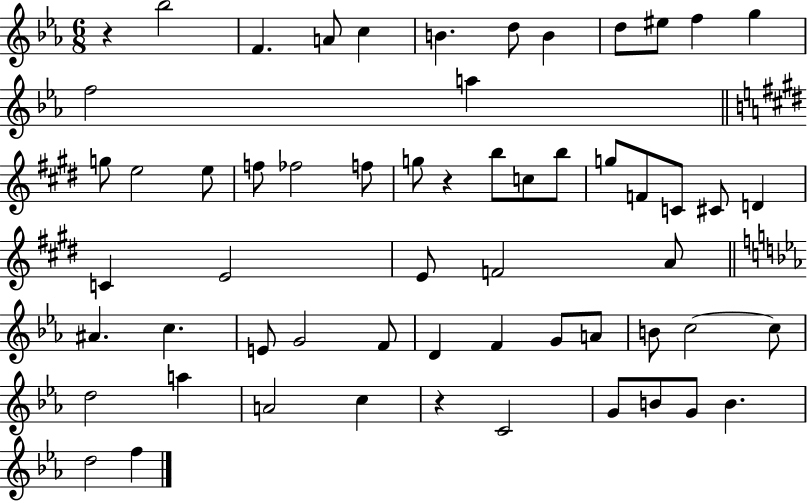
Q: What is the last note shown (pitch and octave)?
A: F5